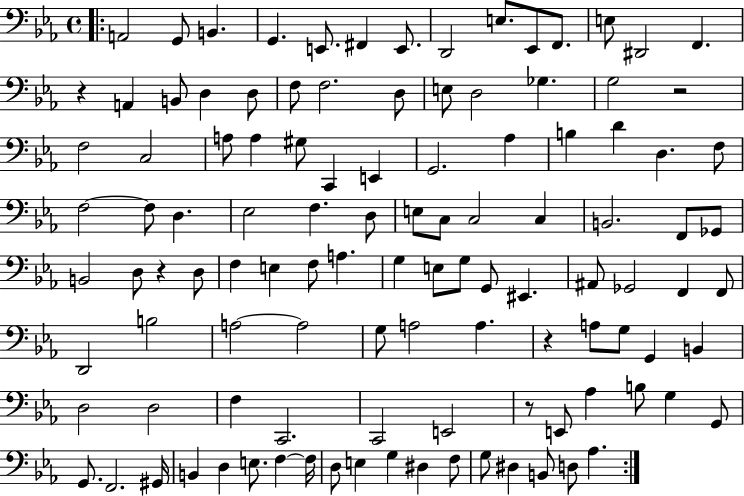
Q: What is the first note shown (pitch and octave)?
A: A2